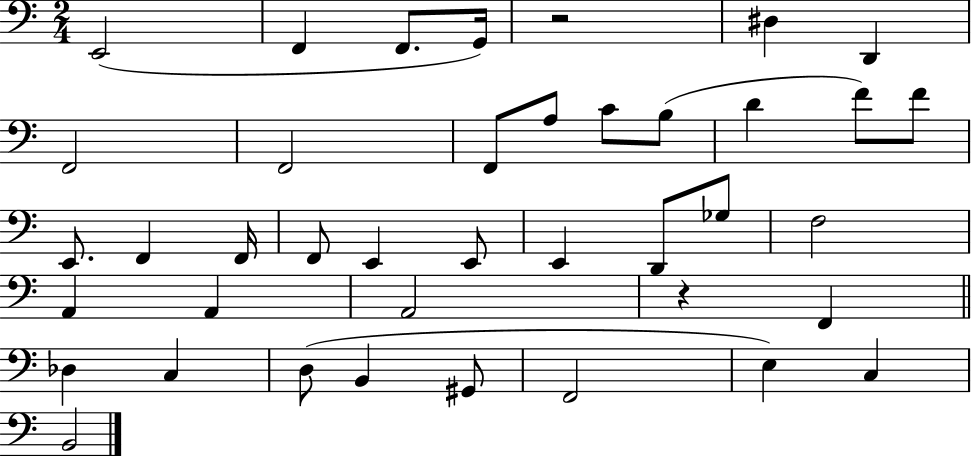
E2/h F2/q F2/e. G2/s R/h D#3/q D2/q F2/h F2/h F2/e A3/e C4/e B3/e D4/q F4/e F4/e E2/e. F2/q F2/s F2/e E2/q E2/e E2/q D2/e Gb3/e F3/h A2/q A2/q A2/h R/q F2/q Db3/q C3/q D3/e B2/q G#2/e F2/h E3/q C3/q B2/h